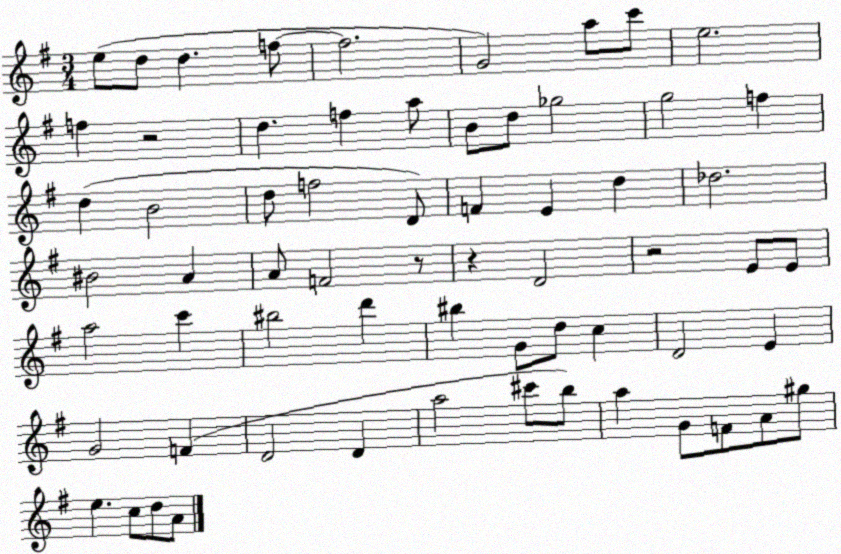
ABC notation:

X:1
T:
M:3/4
L:1/8
K:G
(e d d3 =f- | =f6 | G4) a c' | e6 |
=f2 z4 | d3 =f2 a | B d _g4 | g4 =f2 |
(d2 B4 | d =f4 D) | =F2 E2 d2 | _d6 |
^B4 A2 | A =F4 z | z2 D4 | z4 E E |
a4 c'2 | ^b4 d'2 | ^b2 G d c2 | D4 E2 |
G4 (=F2 | D4 D2 | a4 ^c' b) | a2 G =F A ^g |
e3 c d A |]